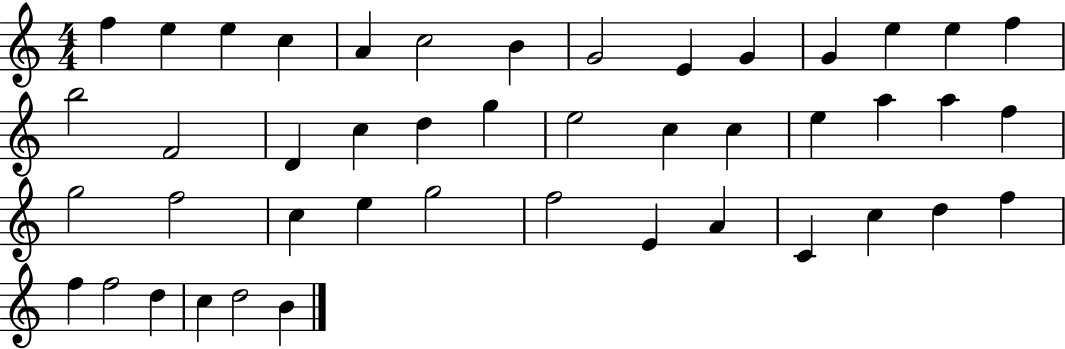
F5/q E5/q E5/q C5/q A4/q C5/h B4/q G4/h E4/q G4/q G4/q E5/q E5/q F5/q B5/h F4/h D4/q C5/q D5/q G5/q E5/h C5/q C5/q E5/q A5/q A5/q F5/q G5/h F5/h C5/q E5/q G5/h F5/h E4/q A4/q C4/q C5/q D5/q F5/q F5/q F5/h D5/q C5/q D5/h B4/q